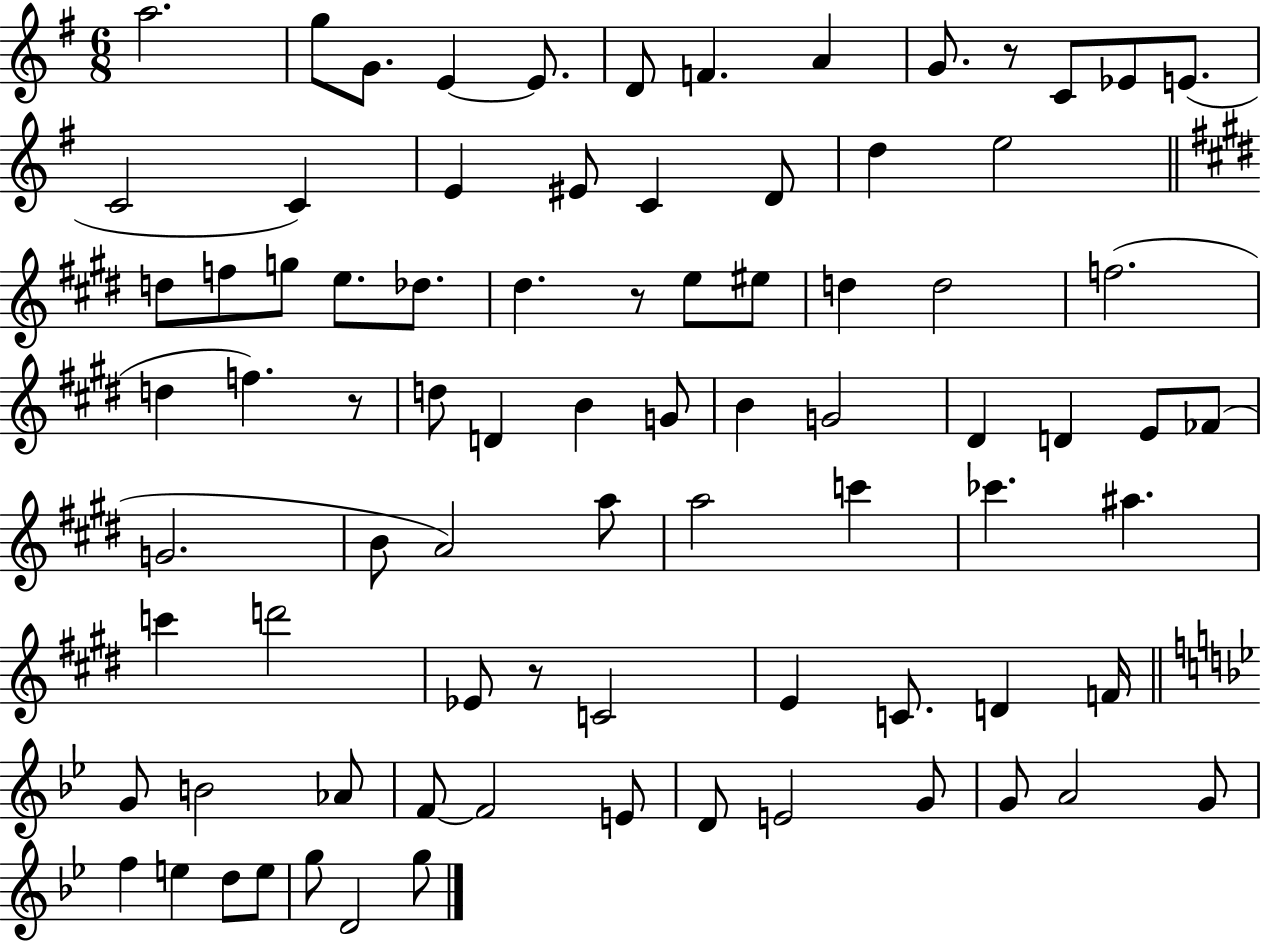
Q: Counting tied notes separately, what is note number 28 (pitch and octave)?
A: E#5